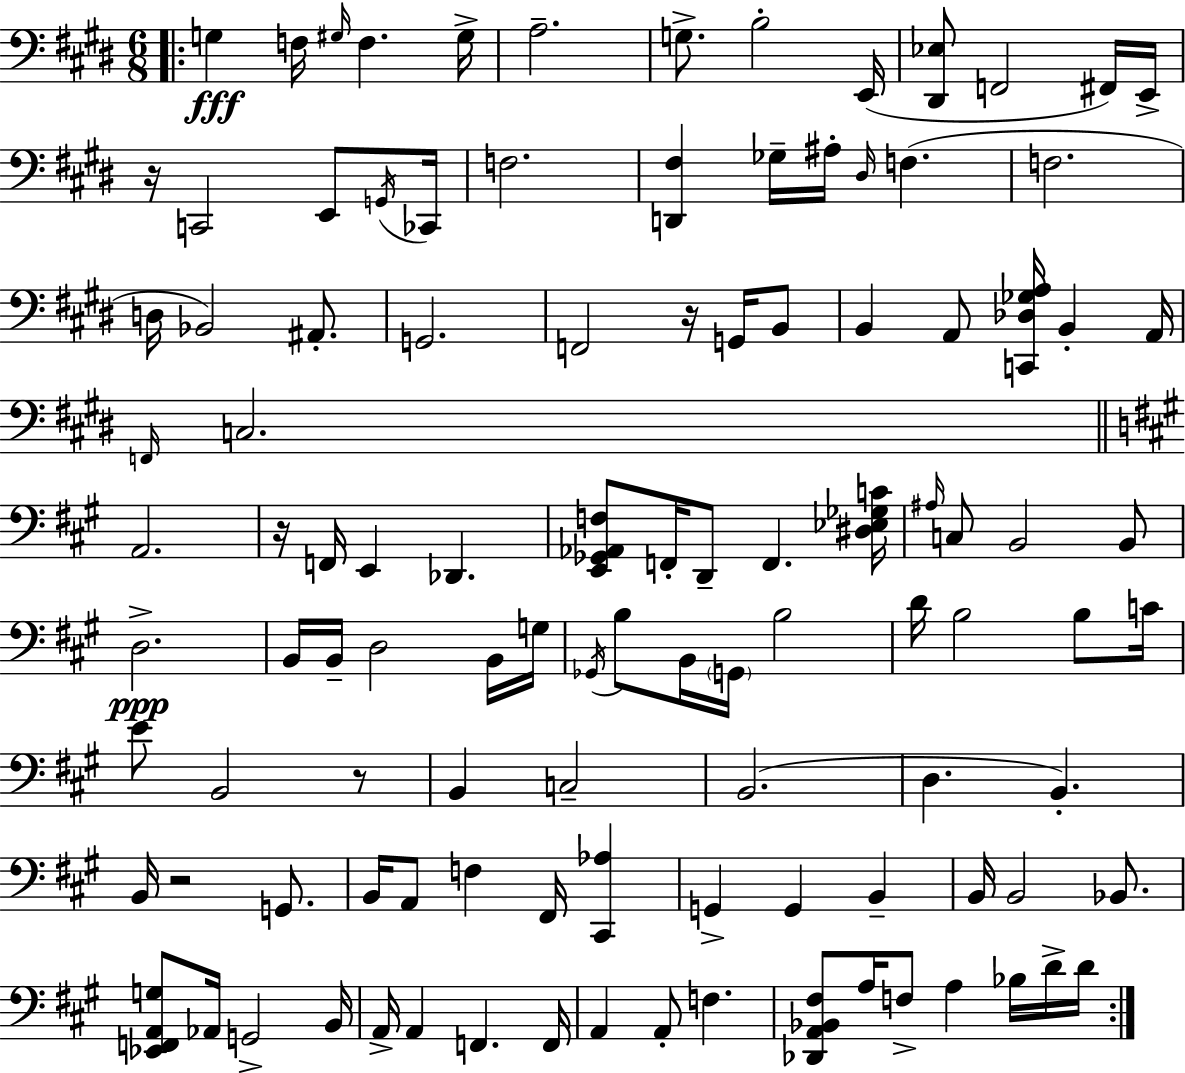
X:1
T:
M:6/8
L:1/8
K:E clef=bass
|: !fff!=G,2 =F,/2 {^G,/2} =F,3 !accent!^G,/2 | !tenuto!A,6 | !accent!=G,3/2 .B,4 (E,,/2 | [D,,_E,] =F,,4 ^F,,/2) !accent!=E,,/2 |
z/2 =C,,4 E,, {/=G,,/2} _C,,/2 | =F,6 | [=D,,F,]2 !tenuto!_G,/2 .^A,/2 {^D,/2} (=F,3 | =F,6 |
=D,/2 _B,,4) .^A,,3/2 | =G,,6 | =F,,4 z/2 =G,,/2 B,, | B,,2 A,, [=C,,_D,_G,A,]/2 .B,,2 A,,/2 |
{=F,,/2} =C,6 ||
K:A clef=bass
A,,6 | z/2 =F,,/2 E,,2 _D,,3 | [E,,_G,,_A,,=F,] .=F,,/2 !tenuto!D,, =F,,3 [^D,_E,_G,=C]/2 | {^A,/2} =C, B,,4 B,, |
!ppp!!accent!D,6 | B,,/2 !tenuto!B,,/2 D,4 B,,/2 =G,/2 | {/_G,,/2} B, B,,/2 =G,,/2 B,4 | D/2 B,4 B, =C/2 |
E B,,4 z | B,,2 !tenuto!=C,4 | (B,,6 | D,3 .B,,3) |
B,,/2 z4 =G,,3/2 | B,,/2 A,, =F,2 ^F,,/2 [C,,_A,]2 | !accent!=G,,2 =G,,2 !tenuto!B,,2 | B,,/2 B,,4 _B,,3/2 |
[_E,,=F,,A,,=G,] _A,,/2 !accent!=G,,4 B,,/2 | !accent!A,,/2 A,,2 =F,,3 =F,,/2 | A,,2 .A,, =F,3 | [_D,,A,,_B,,F,] A,/2 !accent!=F, A,2 _B,/2 !accent!=D/2 =D/2 :|